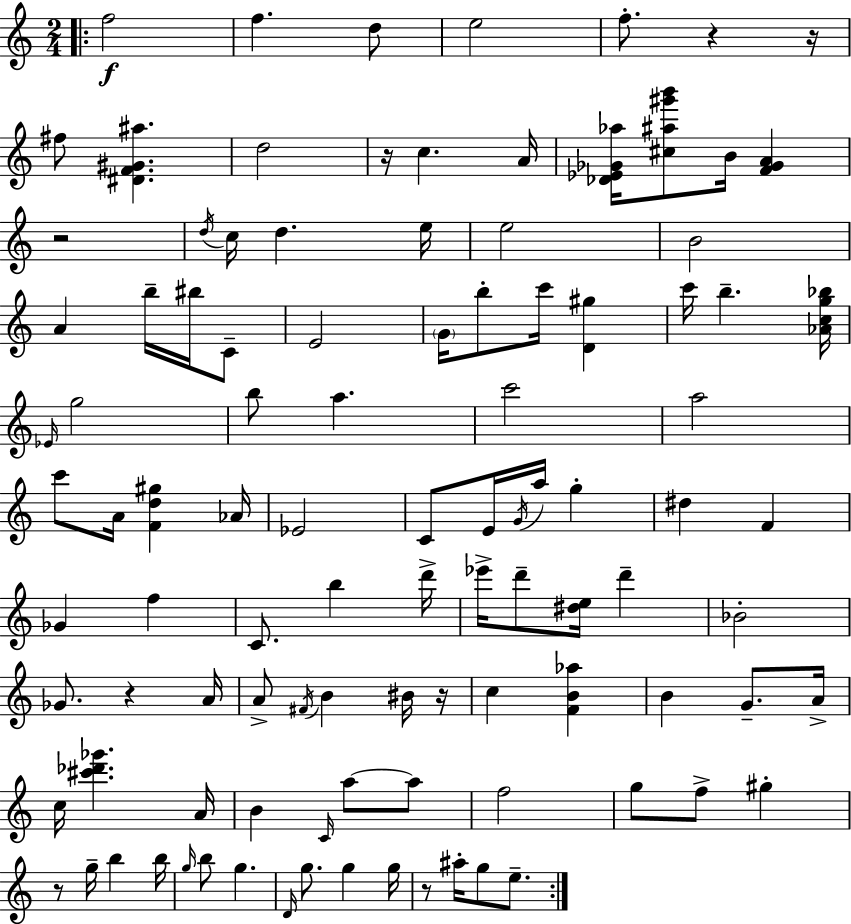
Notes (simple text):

F5/h F5/q. D5/e E5/h F5/e. R/q R/s F#5/e [D#4,F4,G#4,A#5]/q. D5/h R/s C5/q. A4/s [Db4,Eb4,Gb4,Ab5]/s [C#5,A#5,G#6,B6]/e B4/s [F4,Gb4,A4]/q R/h {D5/s} C5/s D5/q. E5/s E5/h B4/h A4/q B5/s B#5/s C4/e E4/h G4/s B5/e C6/s [D4,G#5]/q C6/s B5/q. [Ab4,C5,G5,Bb5]/s {Eb4/s} G5/h B5/e A5/q. C6/h A5/h C6/e A4/s [F4,D5,G#5]/q Ab4/s Eb4/h C4/e E4/s {G4/s} A5/s G5/q D#5/q F4/q Gb4/q F5/q C4/e. B5/q D6/s Eb6/s D6/e [D#5,E5]/s D6/q Bb4/h Gb4/e. R/q A4/s A4/e {F#4/s} B4/q B#4/s R/s C5/q [F4,B4,Ab5]/q B4/q G4/e. A4/s C5/s [C#6,Db6,Gb6]/q. A4/s B4/q {C4/s} A5/e A5/e F5/h G5/e F5/e G#5/q R/e G5/s B5/q B5/s {G5/s} B5/e G5/q. {D4/s} G5/e. G5/q G5/s R/e A#5/s G5/e E5/e.